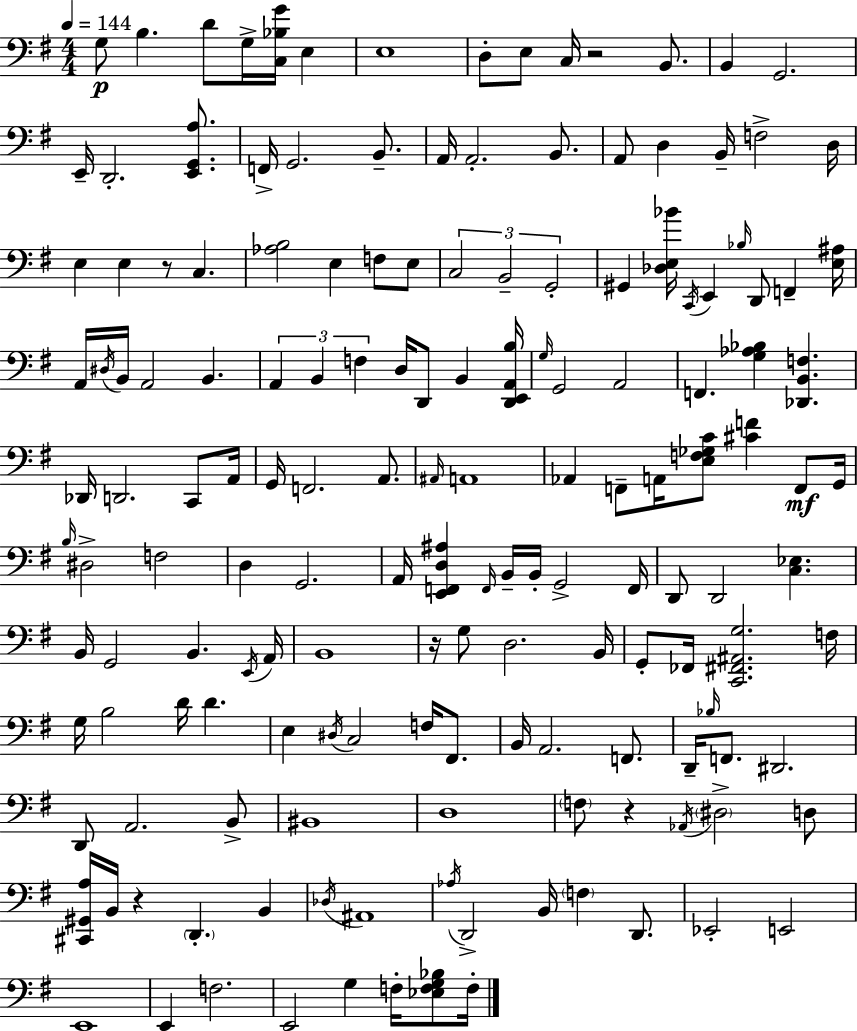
G3/e B3/q. D4/e G3/s [C3,Bb3,G4]/s E3/q E3/w D3/e E3/e C3/s R/h B2/e. B2/q G2/h. E2/s D2/h. [E2,G2,A3]/e. F2/s G2/h. B2/e. A2/s A2/h. B2/e. A2/e D3/q B2/s F3/h D3/s E3/q E3/q R/e C3/q. [Ab3,B3]/h E3/q F3/e E3/e 3(C3/h B2/h G2/h) G#2/q [Db3,E3,Bb4]/s {C2/s} E2/q {Bb3/s} D2/e F2/q [E3,A#3]/s A2/s {D#3/s} B2/s A2/h B2/q. 3(A2/q B2/q F3/q) D3/s D2/e B2/q [D2,E2,A2,B3]/s {G3/s} G2/h A2/h F2/q. [G3,Ab3,Bb3]/q [Db2,B2,F3]/q. Db2/s D2/h. C2/e A2/s G2/s F2/h. A2/e. {A#2/s} A2/w Ab2/q F2/e A2/s [E3,F3,Gb3,C4]/e [C#4,F4]/q F2/e G2/s {B3/s} D#3/h F3/h D3/q G2/h. A2/s [E2,F2,D3,A#3]/q {F2/s} B2/s B2/s G2/h F2/s D2/e D2/h [C3,Eb3]/q. B2/s G2/h B2/q. {E2/s} A2/s B2/w R/s G3/e D3/h. B2/s G2/e Fb2/s [C2,F#2,A#2,G3]/h. F3/s G3/s B3/h D4/s D4/q. E3/q {D#3/s} C3/h F3/s F#2/e. B2/s A2/h. F2/e. D2/s {Bb3/s} F2/e. D#2/h. D2/e A2/h. B2/e B#2/w D3/w F3/e R/q {Ab2/s} D#3/h D3/e [C#2,G#2,A3]/s B2/s R/q D2/q. B2/q {Db3/s} A#2/w {Ab3/s} D2/h B2/s F3/q D2/e. Eb2/h E2/h E2/w E2/q F3/h. E2/h G3/q F3/s [Eb3,F3,G3,Bb3]/e F3/s